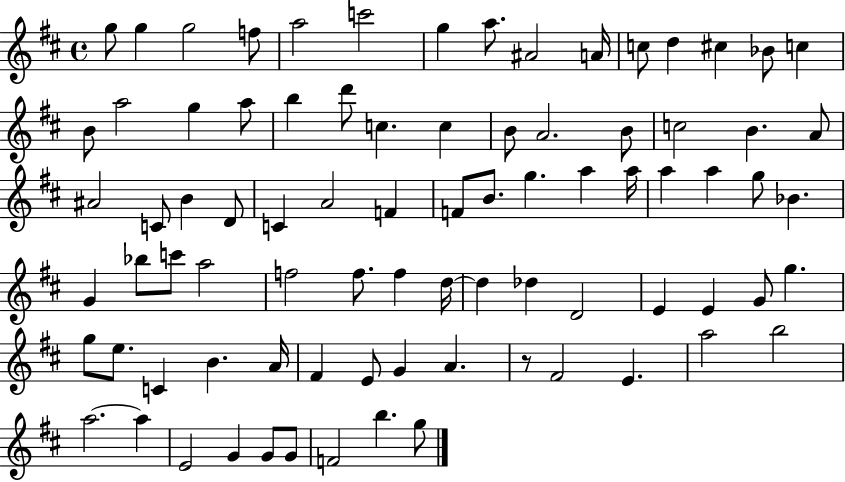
{
  \clef treble
  \time 4/4
  \defaultTimeSignature
  \key d \major
  g''8 g''4 g''2 f''8 | a''2 c'''2 | g''4 a''8. ais'2 a'16 | c''8 d''4 cis''4 bes'8 c''4 | \break b'8 a''2 g''4 a''8 | b''4 d'''8 c''4. c''4 | b'8 a'2. b'8 | c''2 b'4. a'8 | \break ais'2 c'8 b'4 d'8 | c'4 a'2 f'4 | f'8 b'8. g''4. a''4 a''16 | a''4 a''4 g''8 bes'4. | \break g'4 bes''8 c'''8 a''2 | f''2 f''8. f''4 d''16~ | d''4 des''4 d'2 | e'4 e'4 g'8 g''4. | \break g''8 e''8. c'4 b'4. a'16 | fis'4 e'8 g'4 a'4. | r8 fis'2 e'4. | a''2 b''2 | \break a''2.~ a''4 | e'2 g'4 g'8 g'8 | f'2 b''4. g''8 | \bar "|."
}